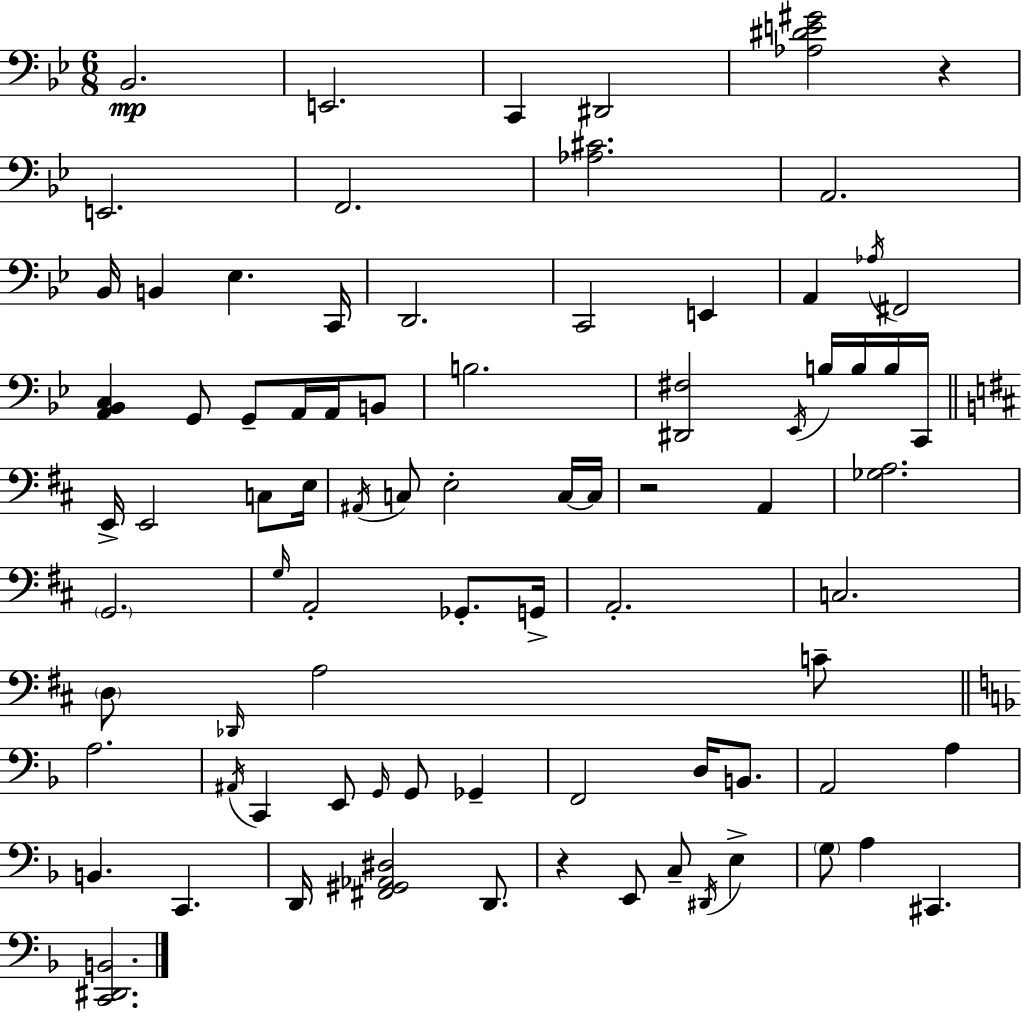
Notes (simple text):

Bb2/h. E2/h. C2/q D#2/h [Ab3,D#4,E4,G#4]/h R/q E2/h. F2/h. [Ab3,C#4]/h. A2/h. Bb2/s B2/q Eb3/q. C2/s D2/h. C2/h E2/q A2/q {Ab3/s} F#2/h [A2,Bb2,C3]/q G2/e G2/e A2/s A2/s B2/e B3/h. [D#2,F#3]/h {Eb2/s} B3/s B3/s B3/s C2/s E2/s E2/h C3/e E3/s {A#2/s} C3/e E3/h C3/s C3/s R/h A2/q [Gb3,A3]/h. G2/h. {G3/s} A2/h Gb2/e. G2/s A2/h. C3/h. D3/e {Db2/s} A3/h C4/e A3/h. {A#2/s} C2/q E2/e {G2/s} G2/e Gb2/q F2/h D3/s B2/e. A2/h A3/q B2/q. C2/q. D2/s [F#2,G#2,Ab2,D#3]/h D2/e. R/q E2/e C3/e {D#2/s} E3/q G3/e A3/q C#2/q. [C2,D#2,B2]/h.